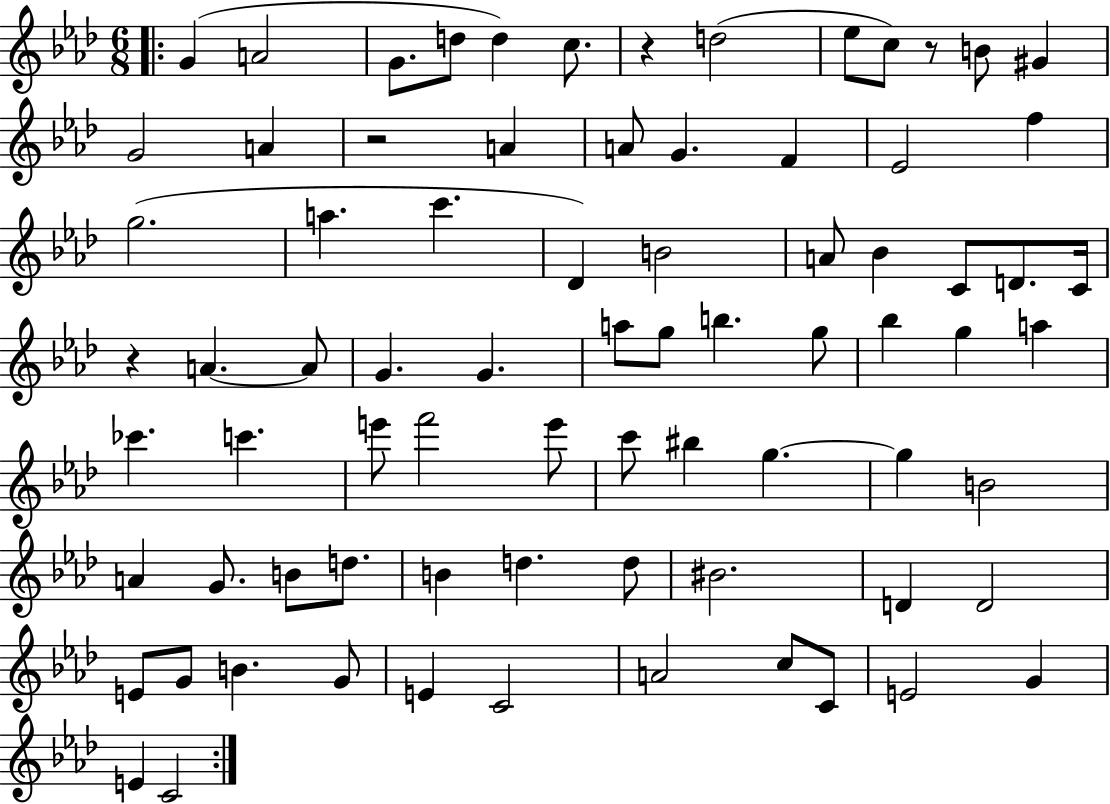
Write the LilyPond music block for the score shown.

{
  \clef treble
  \numericTimeSignature
  \time 6/8
  \key aes \major
  \repeat volta 2 { \bar ".|:" g'4( a'2 | g'8. d''8 d''4) c''8. | r4 d''2( | ees''8 c''8) r8 b'8 gis'4 | \break g'2 a'4 | r2 a'4 | a'8 g'4. f'4 | ees'2 f''4 | \break g''2.( | a''4. c'''4. | des'4) b'2 | a'8 bes'4 c'8 d'8. c'16 | \break r4 a'4.~ a'8 | g'4. g'4. | a''8 g''8 b''4. g''8 | bes''4 g''4 a''4 | \break ces'''4. c'''4. | e'''8 f'''2 e'''8 | c'''8 bis''4 g''4.~ | g''4 b'2 | \break a'4 g'8. b'8 d''8. | b'4 d''4. d''8 | bis'2. | d'4 d'2 | \break e'8 g'8 b'4. g'8 | e'4 c'2 | a'2 c''8 c'8 | e'2 g'4 | \break e'4 c'2 | }
}